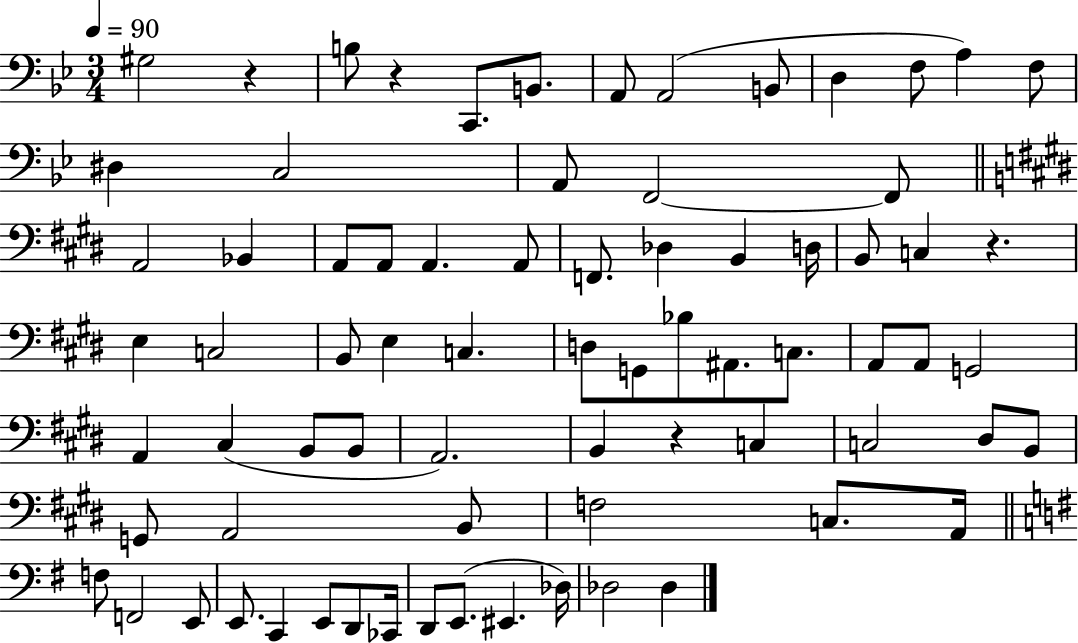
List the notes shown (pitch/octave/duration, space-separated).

G#3/h R/q B3/e R/q C2/e. B2/e. A2/e A2/h B2/e D3/q F3/e A3/q F3/e D#3/q C3/h A2/e F2/h F2/e A2/h Bb2/q A2/e A2/e A2/q. A2/e F2/e. Db3/q B2/q D3/s B2/e C3/q R/q. E3/q C3/h B2/e E3/q C3/q. D3/e G2/e Bb3/e A#2/e. C3/e. A2/e A2/e G2/h A2/q C#3/q B2/e B2/e A2/h. B2/q R/q C3/q C3/h D#3/e B2/e G2/e A2/h B2/e F3/h C3/e. A2/s F3/e F2/h E2/e E2/e. C2/q E2/e D2/e Cb2/s D2/e E2/e. E#2/q. Db3/s Db3/h Db3/q